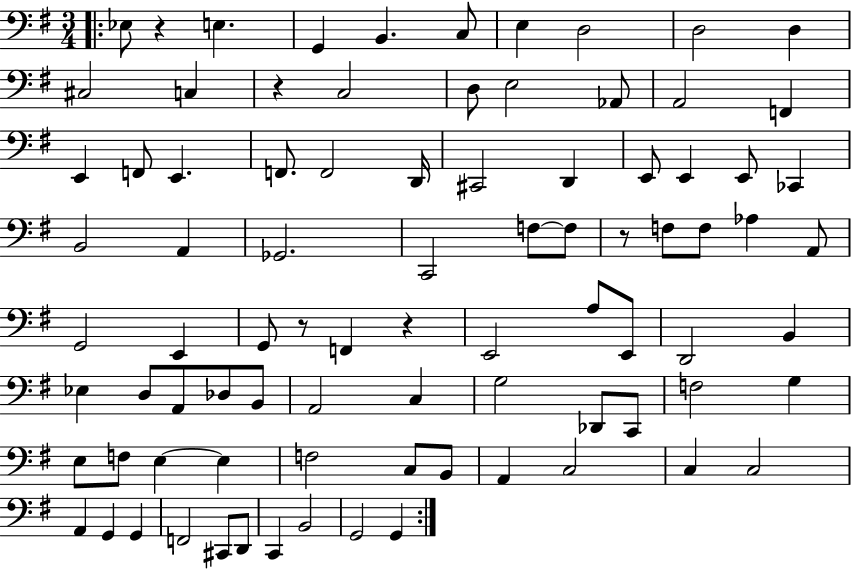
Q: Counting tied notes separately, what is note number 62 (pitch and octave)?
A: F3